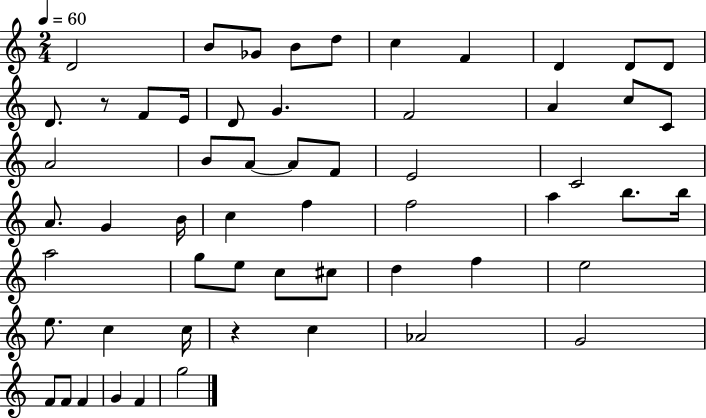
D4/h B4/e Gb4/e B4/e D5/e C5/q F4/q D4/q D4/e D4/e D4/e. R/e F4/e E4/s D4/e G4/q. F4/h A4/q C5/e C4/e A4/h B4/e A4/e A4/e F4/e E4/h C4/h A4/e. G4/q B4/s C5/q F5/q F5/h A5/q B5/e. B5/s A5/h G5/e E5/e C5/e C#5/e D5/q F5/q E5/h E5/e. C5/q C5/s R/q C5/q Ab4/h G4/h F4/e F4/e F4/q G4/q F4/q G5/h